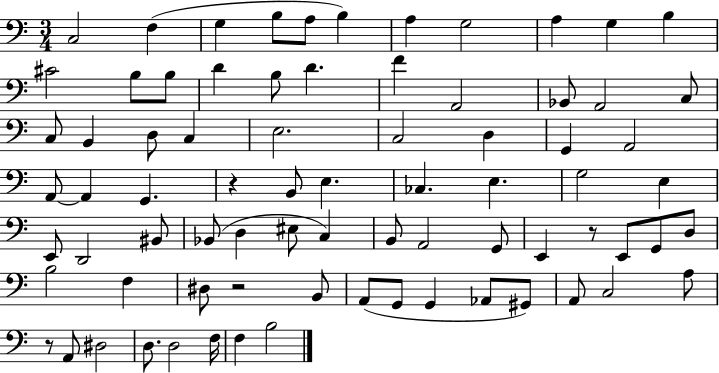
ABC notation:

X:1
T:
M:3/4
L:1/8
K:C clef=bass
C,4 (F,2 | G,2 B, A, B,2) | A,2 G,4 | A,2 G,2 B,2 |
^C4 B, B, | D2 B, D3 | F2 A,,4 | _B,, A,,4 C, |
C, B,,2 D, C,2 | E,6 | C,4 D,2 | G,,2 A,,4 |
A,,- A,,2 G,,3 | z2 B,, E,3 | _C,3 E,3 | G,4 E,2 |
E,, D,,4 ^B,, | (_B,, D,2 ^E, C,2) | B,, A,,4 G,, | E,,2 z E,, G,, D, |
B,4 F,2 | ^D, z4 B,, | (A,, G,, G,,2 _A,, ^G,,) | A,, C,4 A, |
z A,, ^D,4 | D,3/2 D,4 F,/2 | F,2 B,4 |]